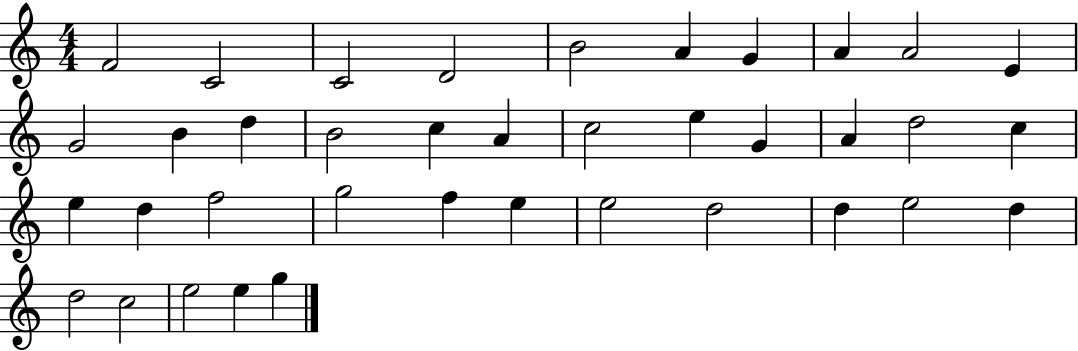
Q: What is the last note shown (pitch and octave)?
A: G5